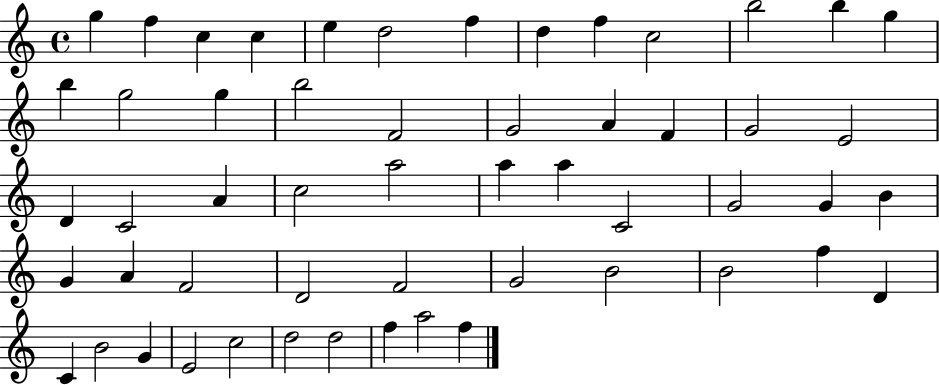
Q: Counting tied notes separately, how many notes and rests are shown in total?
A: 54